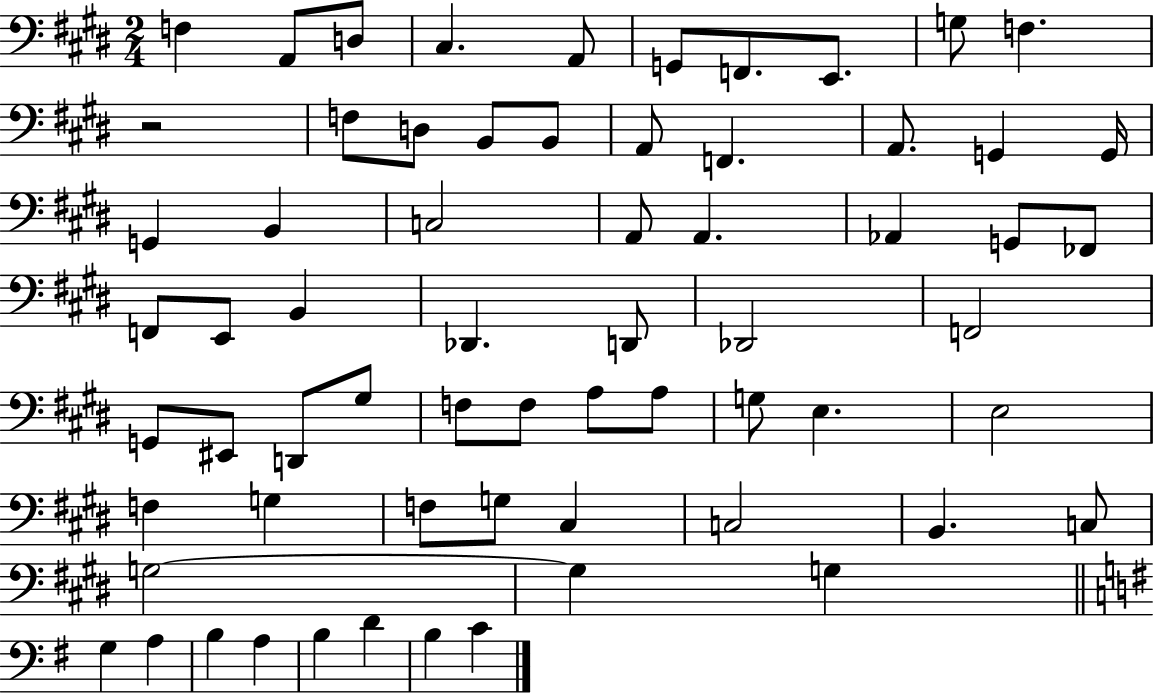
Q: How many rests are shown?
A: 1